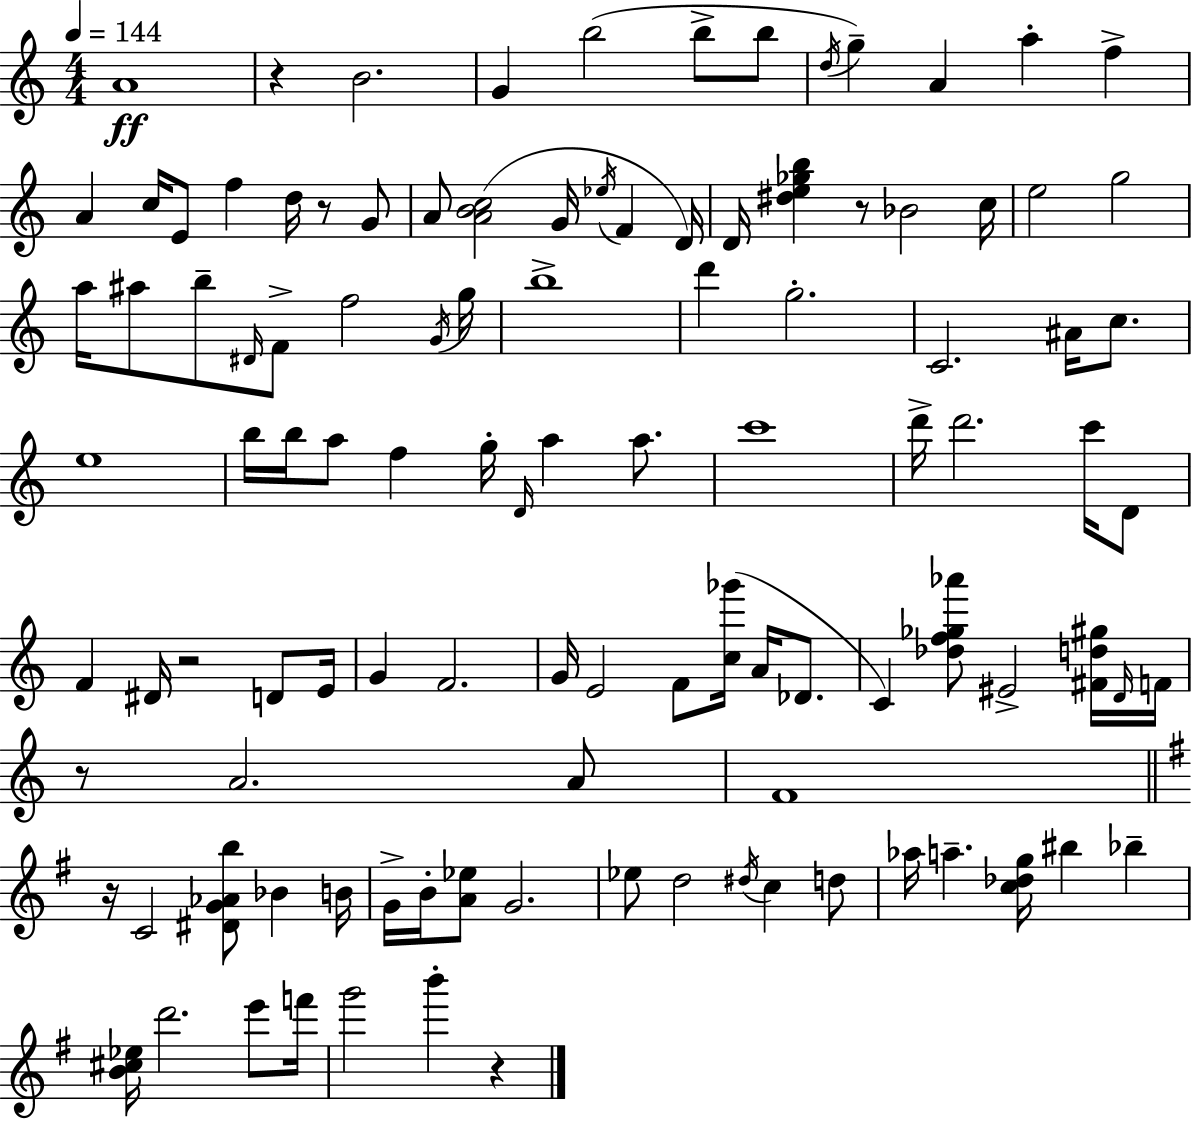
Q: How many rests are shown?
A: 7